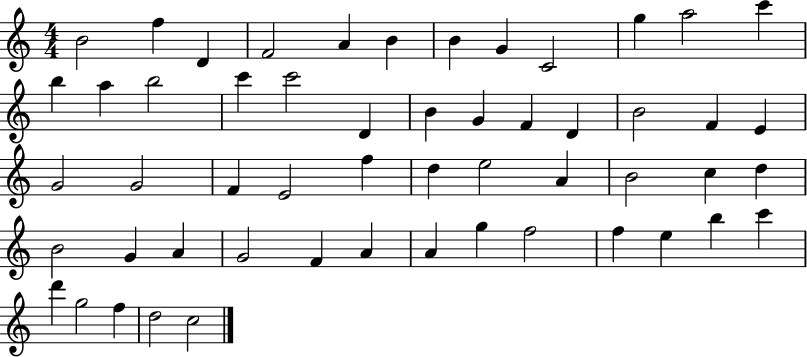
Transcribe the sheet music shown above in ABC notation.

X:1
T:
M:4/4
L:1/8
K:C
B4 f2 D2 | F4 A2 B2 | B2 G2 C4 | g2 a4 c'2 |
b2 a2 b4 | c'2 c'4 D2 | B2 G2 F2 D2 | B4 F2 E2 |
G4 G4 | F2 E4 f2 | d2 e4 A2 | B4 c2 d2 |
B4 G2 A2 | G4 F2 A2 | A2 g2 f4 | f2 e2 b2 c'2 |
d'2 g4 f2 | d4 c4 |]